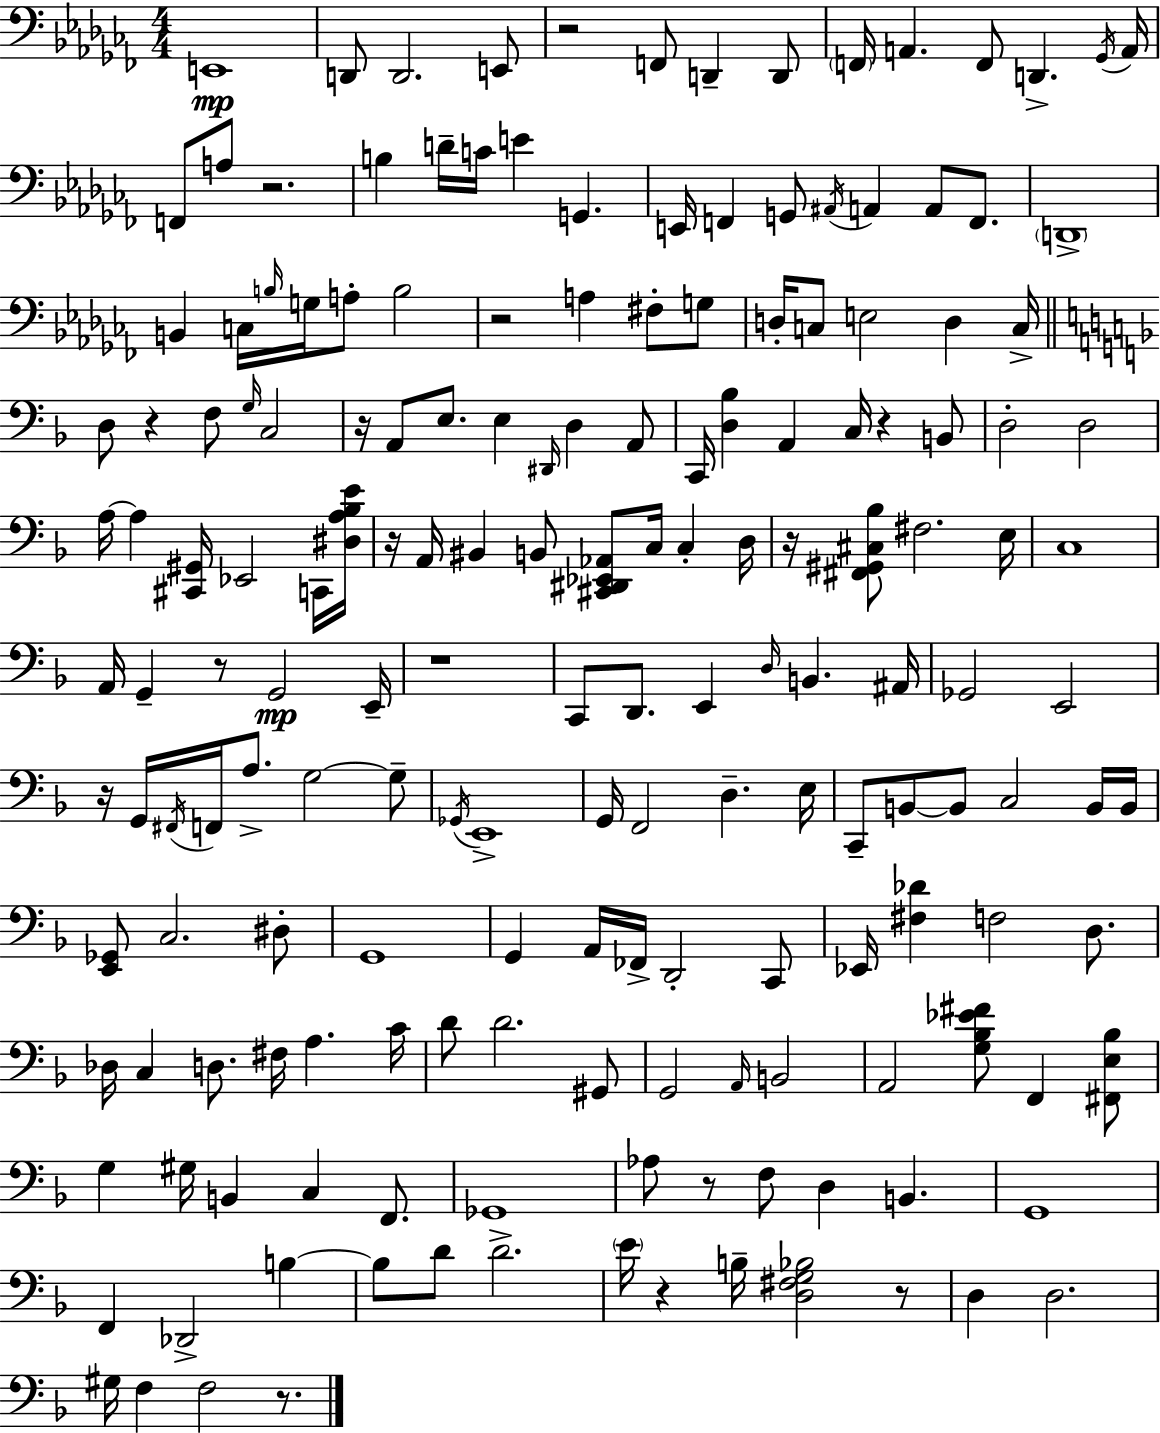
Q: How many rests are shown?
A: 15